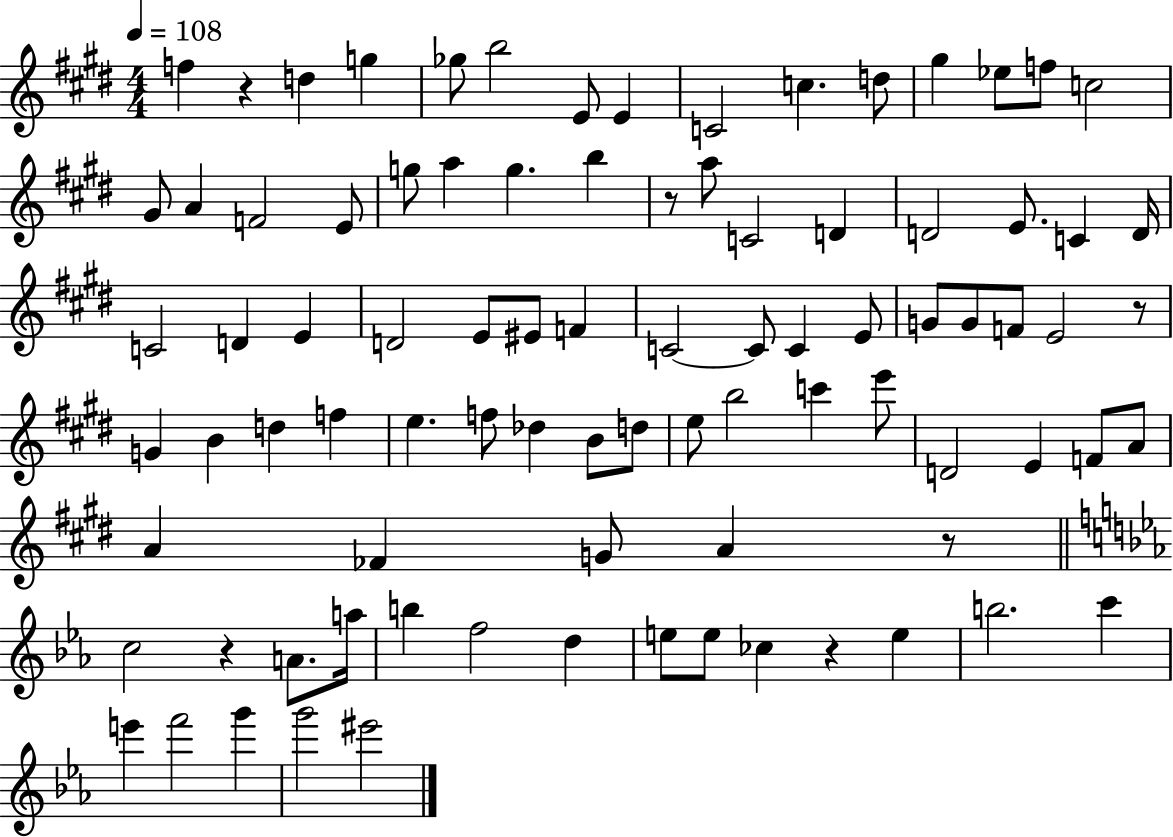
X:1
T:
M:4/4
L:1/8
Q:1/4=108
K:E
=f2 z2 =d2 =g2 | _g b4 E E2 | =C4 =c3 =d | g2 _e =f =c4 |
G A2 =F4 E | =g a2 =g3 b2 | z a =C4 =D2 | =D4 E3/2 =C2 =D/2 |
=C4 =D2 E2 | =D4 E ^E =F2 | =C4- =C =C2 E | =G =G =F E4 z |
=G2 B2 =d2 =f2 | e3 =f _d2 B =d | e b4 =c'2 e' | =D4 E2 =F A |
A2 _F2 =G A2 z ||
K:Eb
c4 z2 =A3/2 =a/2 | =b2 f4 d2 | =e =e _c2 z2 =e2 | =b6 c'2 |
=e'2 f'4 g'2 | g'4 ^e'4 |]